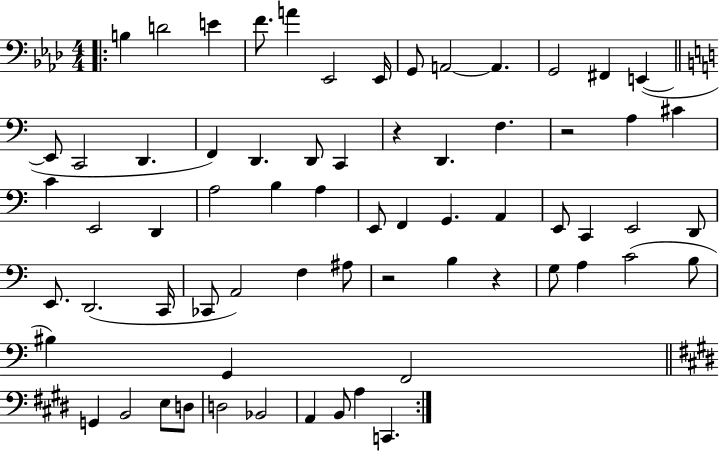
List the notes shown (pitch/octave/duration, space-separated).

B3/q D4/h E4/q F4/e. A4/q Eb2/h Eb2/s G2/e A2/h A2/q. G2/h F#2/q E2/q E2/e C2/h D2/q. F2/q D2/q. D2/e C2/q R/q D2/q. F3/q. R/h A3/q C#4/q C4/q E2/h D2/q A3/h B3/q A3/q E2/e F2/q G2/q. A2/q E2/e C2/q E2/h D2/e E2/e. D2/h. C2/s Cb2/e A2/h F3/q A#3/e R/h B3/q R/q G3/e A3/q C4/h B3/e B#3/q G2/q F2/h G2/q B2/h E3/e D3/e D3/h Bb2/h A2/q B2/e A3/q C2/q.